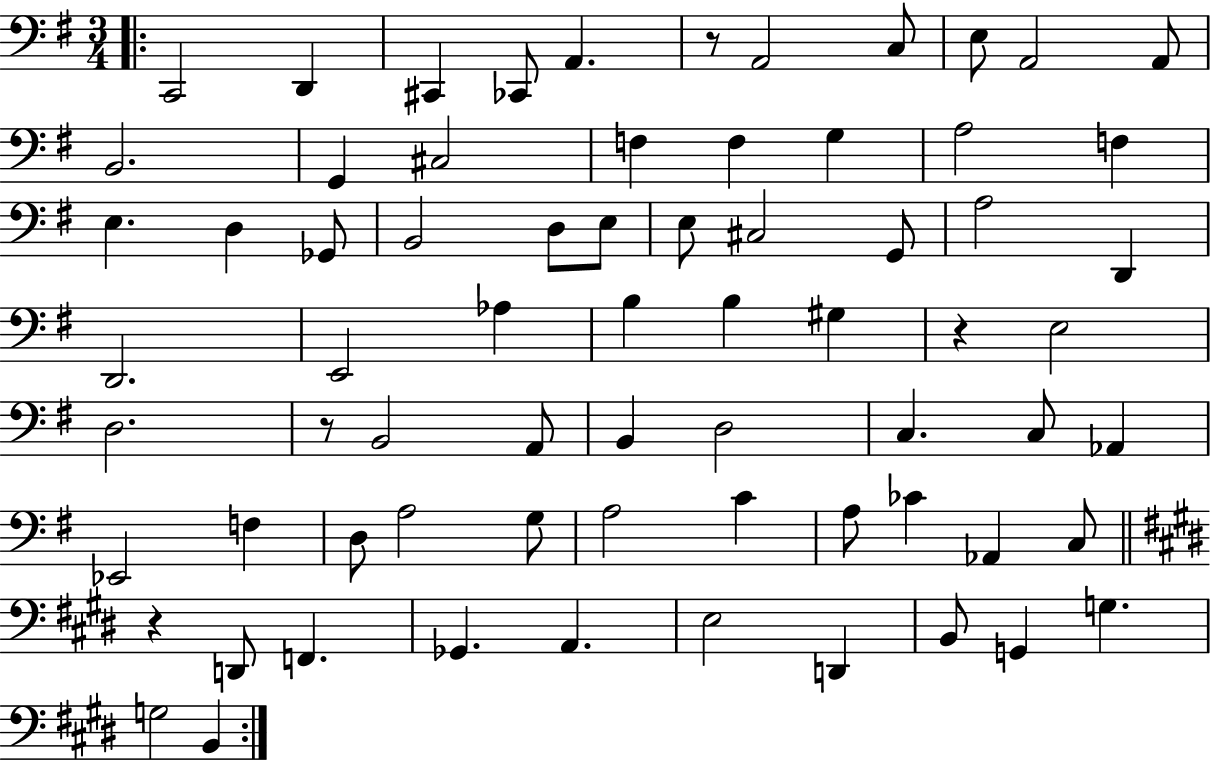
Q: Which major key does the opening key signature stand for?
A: G major